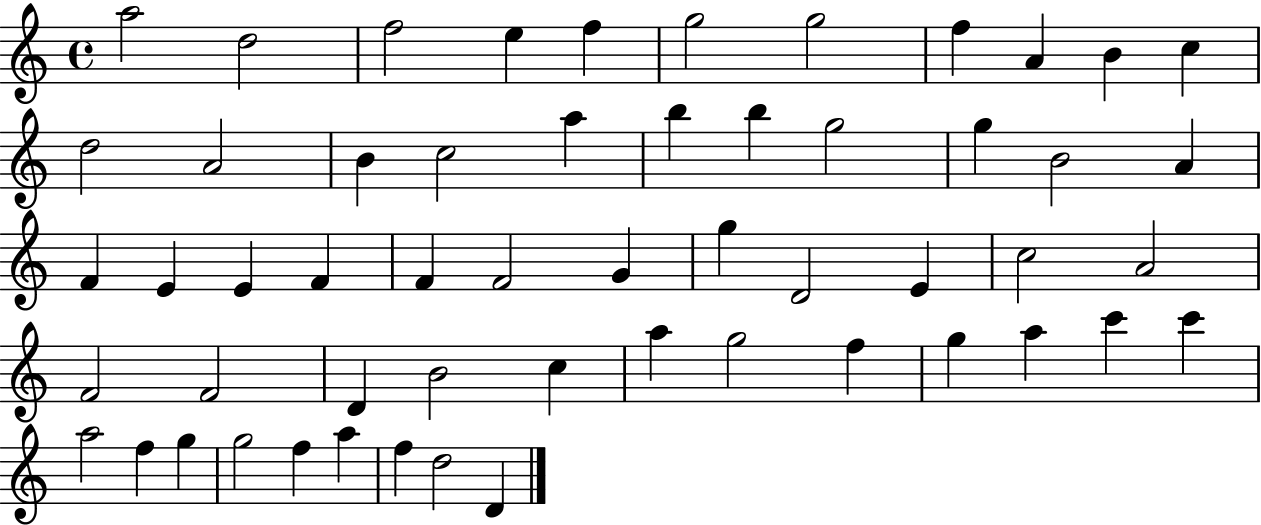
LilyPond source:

{
  \clef treble
  \time 4/4
  \defaultTimeSignature
  \key c \major
  a''2 d''2 | f''2 e''4 f''4 | g''2 g''2 | f''4 a'4 b'4 c''4 | \break d''2 a'2 | b'4 c''2 a''4 | b''4 b''4 g''2 | g''4 b'2 a'4 | \break f'4 e'4 e'4 f'4 | f'4 f'2 g'4 | g''4 d'2 e'4 | c''2 a'2 | \break f'2 f'2 | d'4 b'2 c''4 | a''4 g''2 f''4 | g''4 a''4 c'''4 c'''4 | \break a''2 f''4 g''4 | g''2 f''4 a''4 | f''4 d''2 d'4 | \bar "|."
}